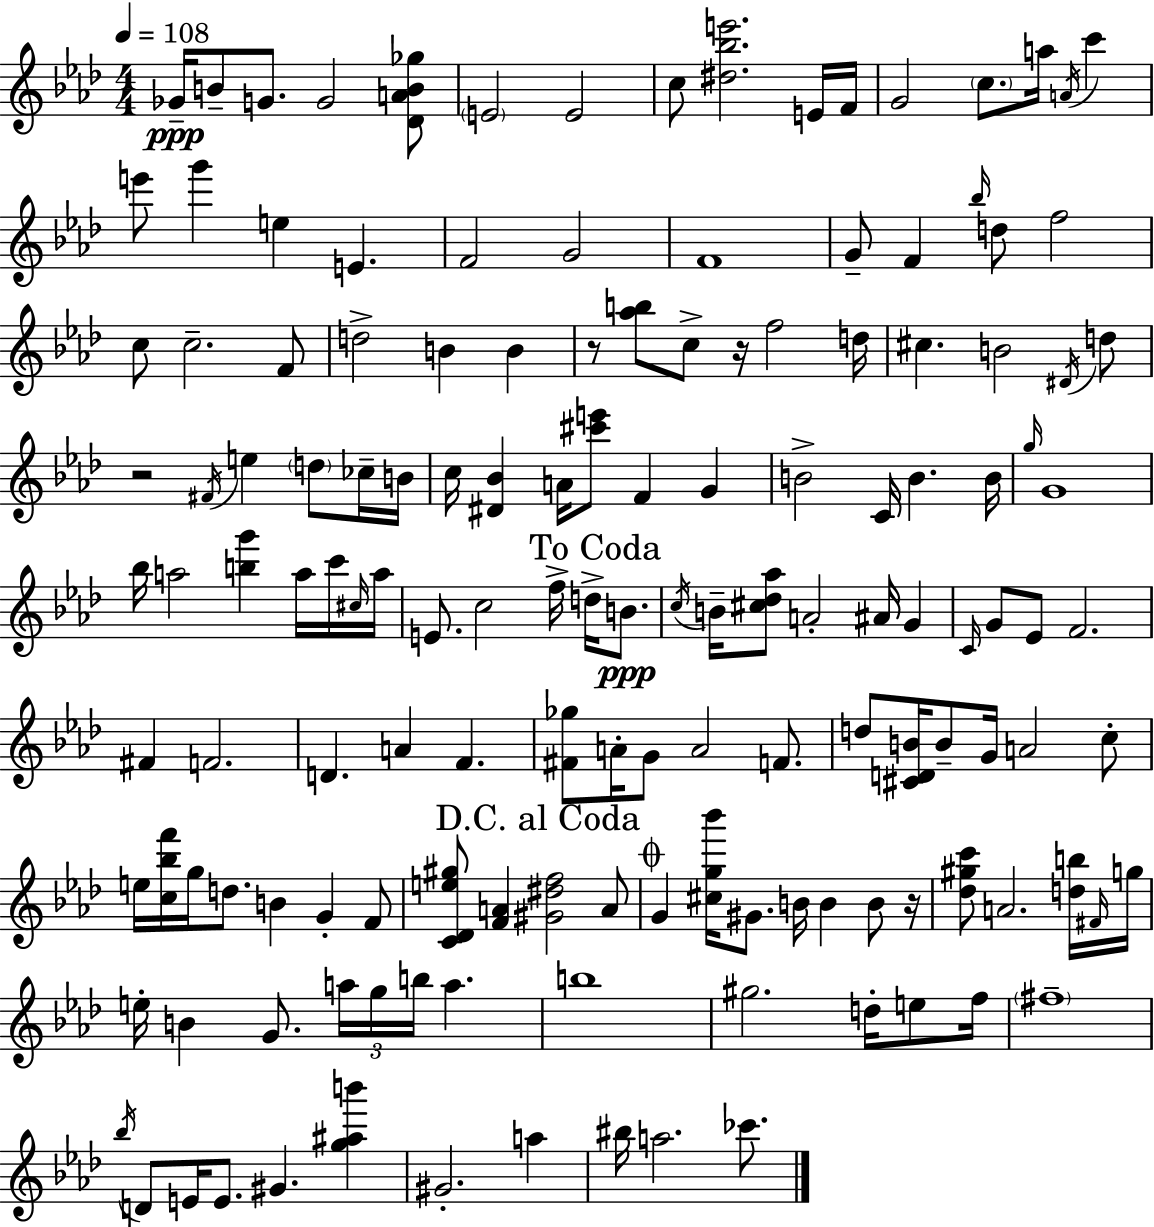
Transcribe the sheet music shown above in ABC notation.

X:1
T:
M:4/4
L:1/8
Q:1/4=108
K:Fm
!ppp!!tenuto!_G/2 !tenuto!=B =G3/2 =G4 [D=A=B_g] | =E4 =E4 | c [^db=e']6 =E/2 F/2 | G4 c3/2 =a/2 {/=A/2} c'2 |
=e' g'2 =e2 =E3 | F4 G4 | F8 | !tenuto!G F2 {b/2} =d f4 |
c !tenuto!c6 F | !accent!=d4 =B2 =B2 | z [a=b] !accent!c z/2 f4 =d/2 | ^c3 =B4 {/^D/2} =d |
z4 {/^F/2} =e2 =d !tenuto!_c/2 =B/2 | c/2 [^DB]2 =A/2 [^c'=e'] F2 G2 | !accent!=B4 C/2 =B3 =B/2 | {g/2} G8 |
b/2 =a4 [=bg']2 =a/2 c'/2 {^c/2} =a/2 | =E3/2 c4 !accent!f/2 !accent!=d/2 !ppp!=B3/2 "^To Coda"| {/c/2} !tenuto!=B/2 [^cda] .=A4 ^A/2 G2 | {C/2} G E F6 |
^F2 =F6 | =D3 =A2 F3 | [^F_g] .=A/2 =G =A4 =F3/2 | =d [^C=D=B]/2 !tenuto!=B G/2 =A4 .=c |
=e/2 [cbf']/2 g/2 =d3/2 =B2 .G2 F | [CD=e^g] [F=A]2 [^G^df]4 =A "^D.C. al Coda"| !coda!G2 [^cgb']/2 ^G3/2 =B/2 =B2 =B z/2 | [d^gc'] =A6 [=d=b]/2 {^F/2} =g/2 |
.=e/2 =B2 G3/2 (3=a/2 g/2 =b/2 =a3 | =b8 | ^g6 .=d/2 =e f/2 | !tenuto!^f8 |
{/b/2} =D =E/2 =E3/2 ^G3 [=g^a=b']2 | .^G6 =a2 | ^b/2 =a6 _c'3/2 |]